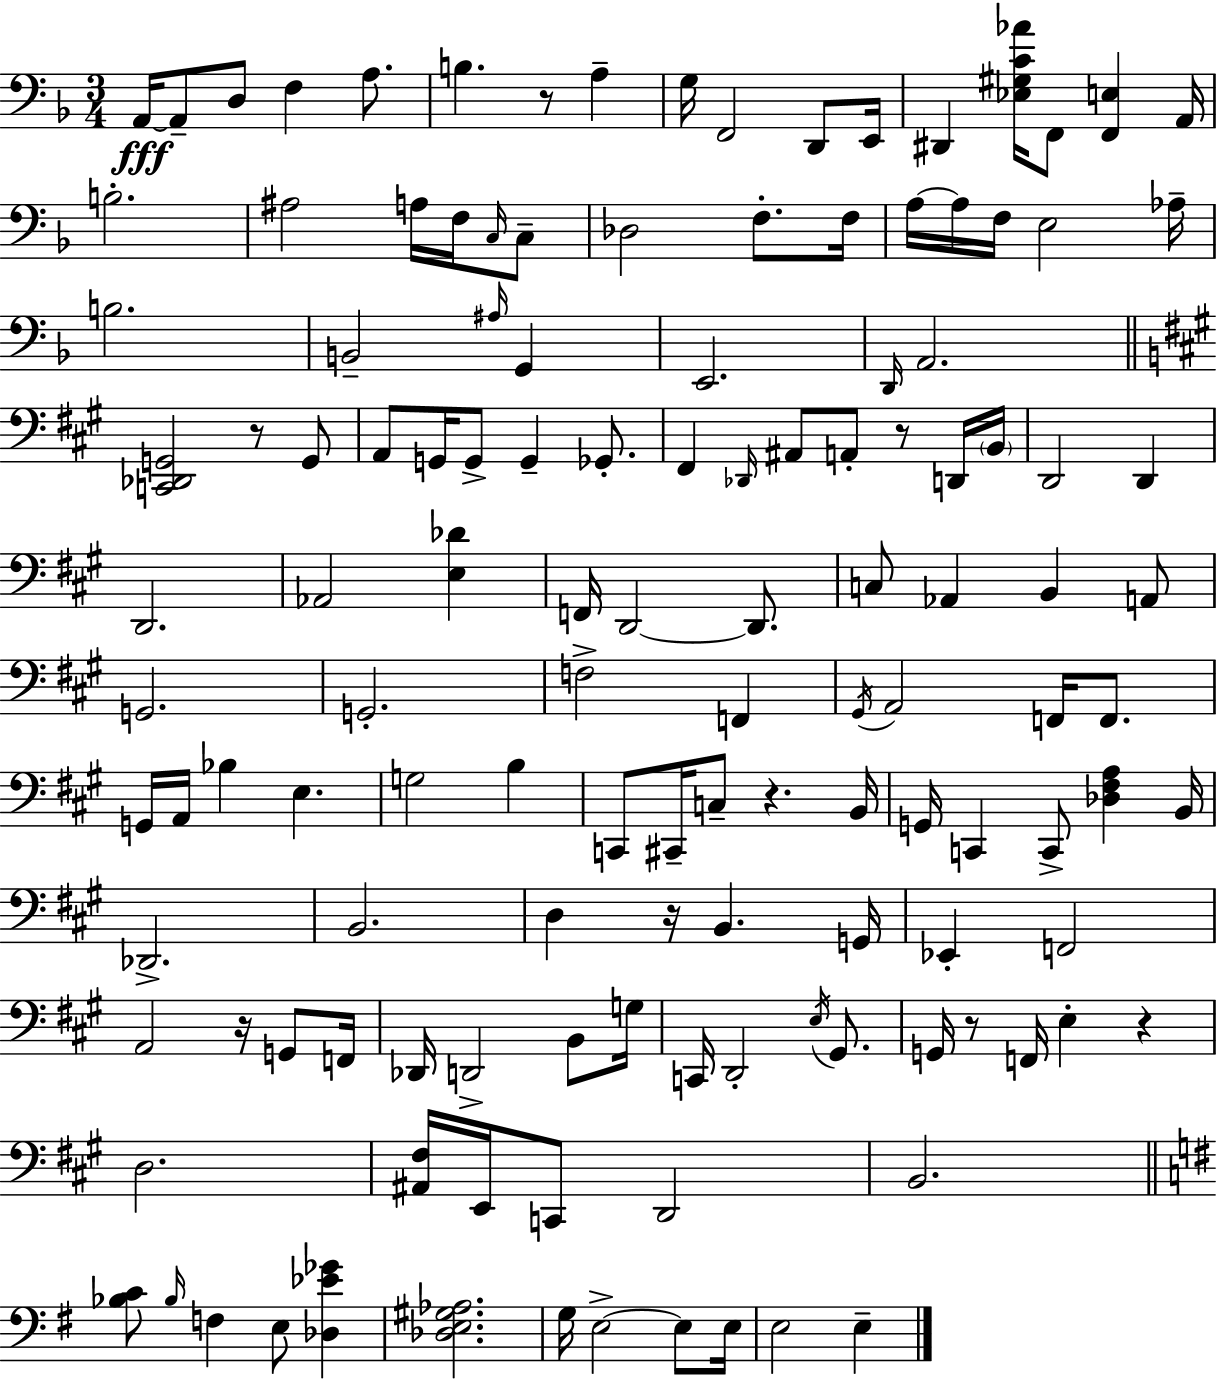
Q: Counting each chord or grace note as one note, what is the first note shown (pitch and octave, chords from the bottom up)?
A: A2